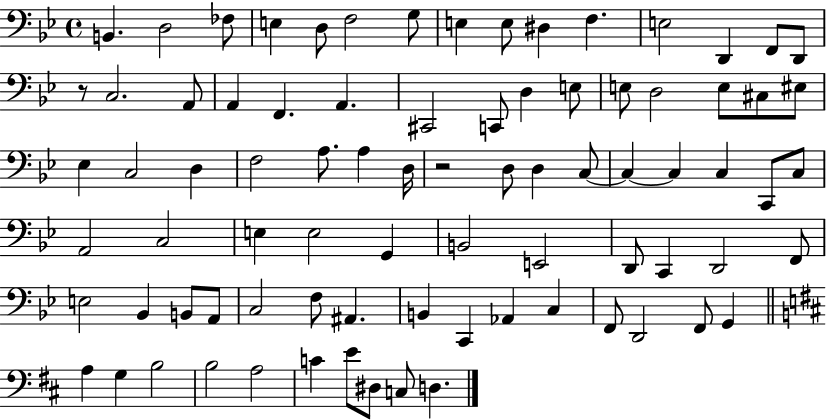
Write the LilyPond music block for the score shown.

{
  \clef bass
  \time 4/4
  \defaultTimeSignature
  \key bes \major
  b,4. d2 fes8 | e4 d8 f2 g8 | e4 e8 dis4 f4. | e2 d,4 f,8 d,8 | \break r8 c2. a,8 | a,4 f,4. a,4. | cis,2 c,8 d4 e8 | e8 d2 e8 cis8 eis8 | \break ees4 c2 d4 | f2 a8. a4 d16 | r2 d8 d4 c8~ | c4~ c4 c4 c,8 c8 | \break a,2 c2 | e4 e2 g,4 | b,2 e,2 | d,8 c,4 d,2 f,8 | \break e2 bes,4 b,8 a,8 | c2 f8 ais,4. | b,4 c,4 aes,4 c4 | f,8 d,2 f,8 g,4 | \break \bar "||" \break \key d \major a4 g4 b2 | b2 a2 | c'4 e'8 dis8 c8 d4. | \bar "|."
}